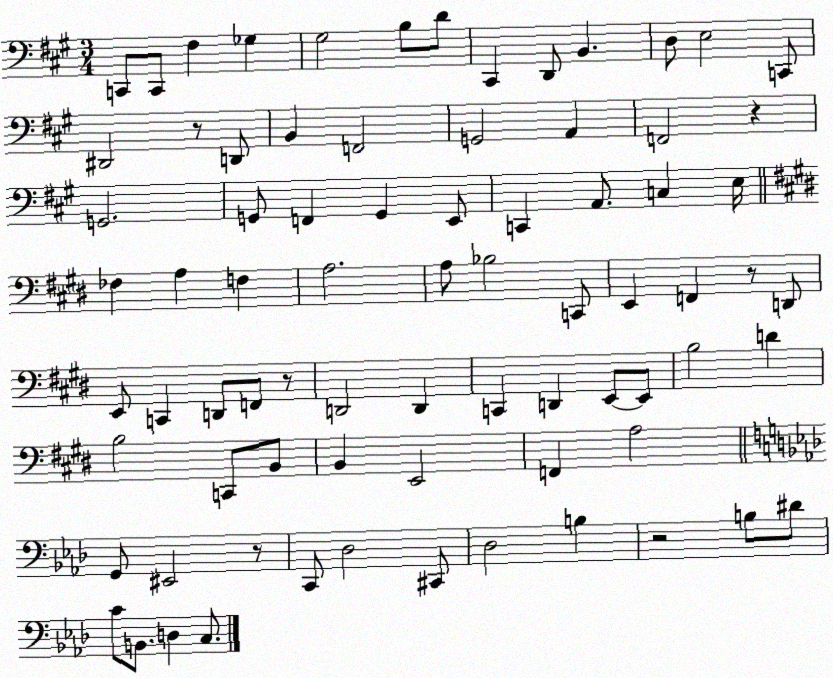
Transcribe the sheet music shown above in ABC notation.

X:1
T:
M:3/4
L:1/8
K:A clef=bass
=C,, =C,, F,2 _G,2 | G,4 B, D | C,,2 D,, B,,3 | D, E,4 =C,, |
^D,,4 z =D,, | B,,2 =F,,4 | =G,,4 A,,2 | =F,,4 z2 |
=G,,6 | =G,, =F,,2 =G,,2 E,, | =C,,2 A,,3/2 =C,2 E,/2 ||
K:E clef=bass
_F,2 A,2 =F,2 | A,6 | A, _B,4 =C,, | E,,2 =F,,2 z =D,, |
E,, =C,,2 =D,, =F,, z | =D,,4 =D,,2 | =C,,2 =D,,2 E,,- E,, | B,4 =D2 |
B,4 =C,, B,, | B,,2 E,,4 | =F,,2 A,4 ||
K:Fm clef=bass
G,, ^E,,4 z | C,, D,4 ^C,, | D,4 =B,2 | z4 =B, ^D |
C =B,,3/2 =D,2 C,3/2 |]